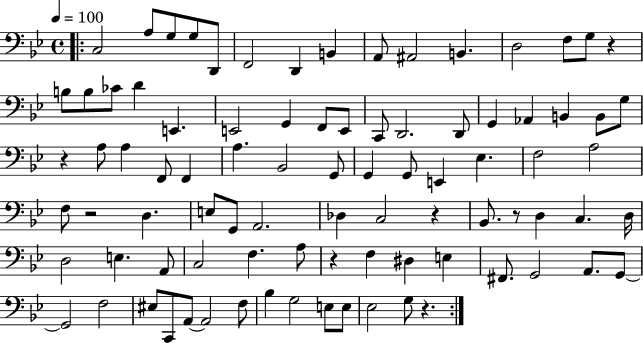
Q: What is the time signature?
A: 4/4